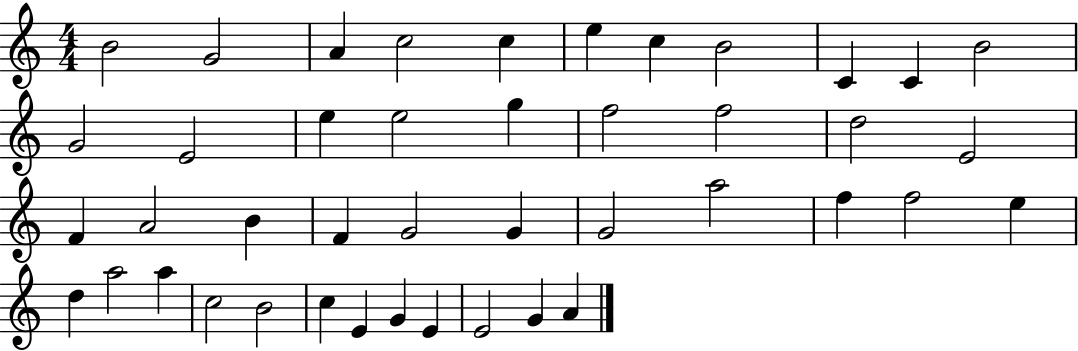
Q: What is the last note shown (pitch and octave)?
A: A4